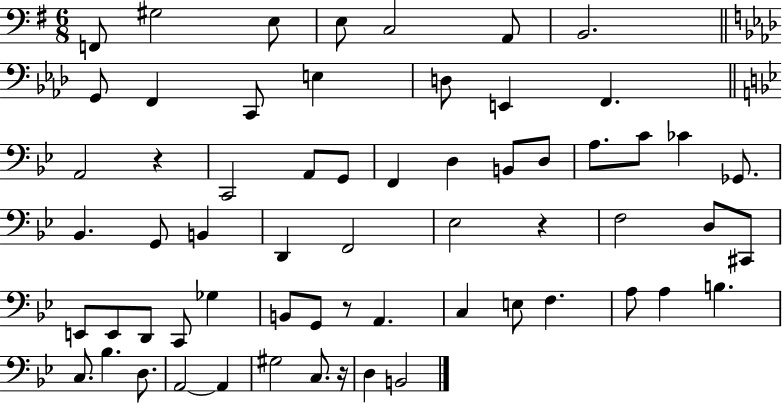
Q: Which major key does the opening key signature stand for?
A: G major